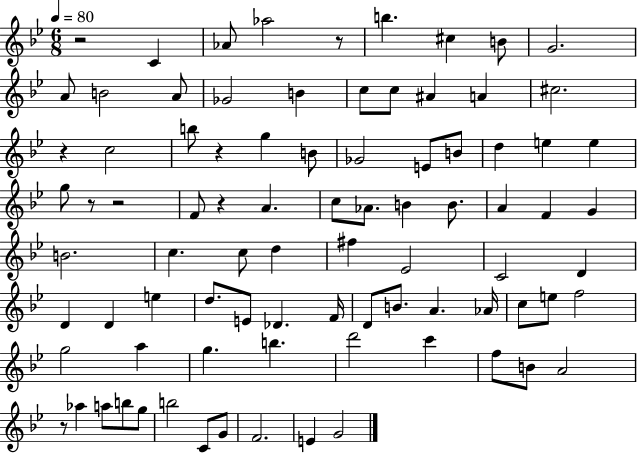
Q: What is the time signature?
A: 6/8